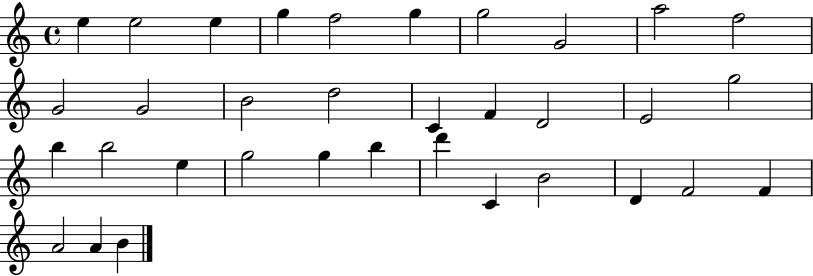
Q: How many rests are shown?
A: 0